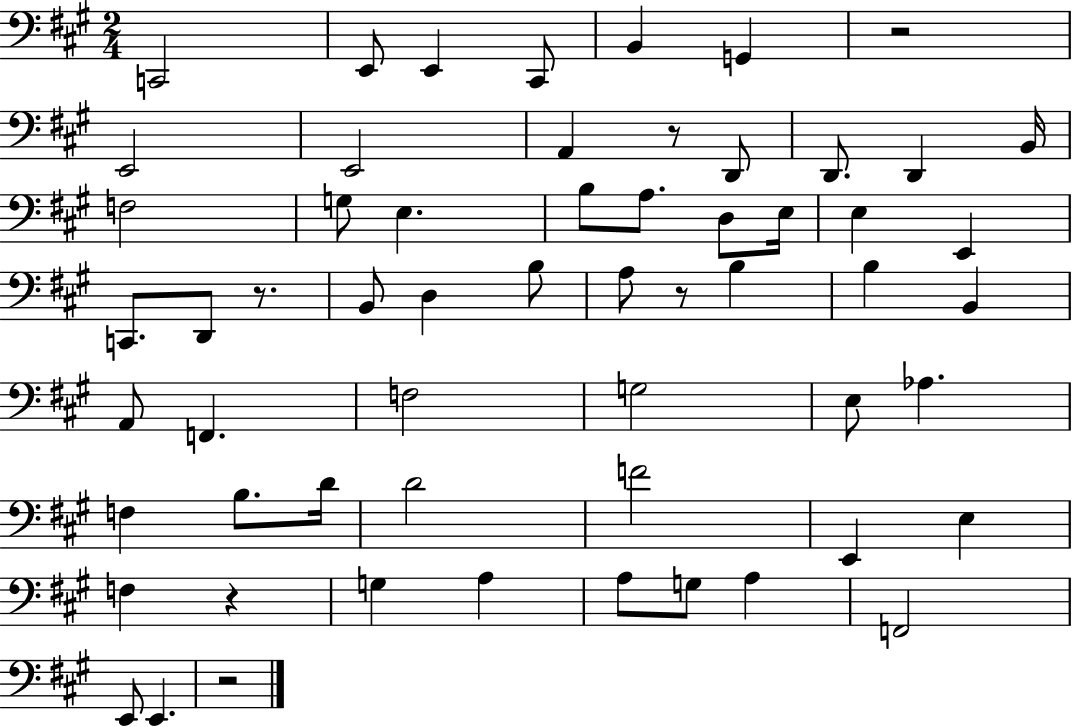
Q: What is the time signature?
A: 2/4